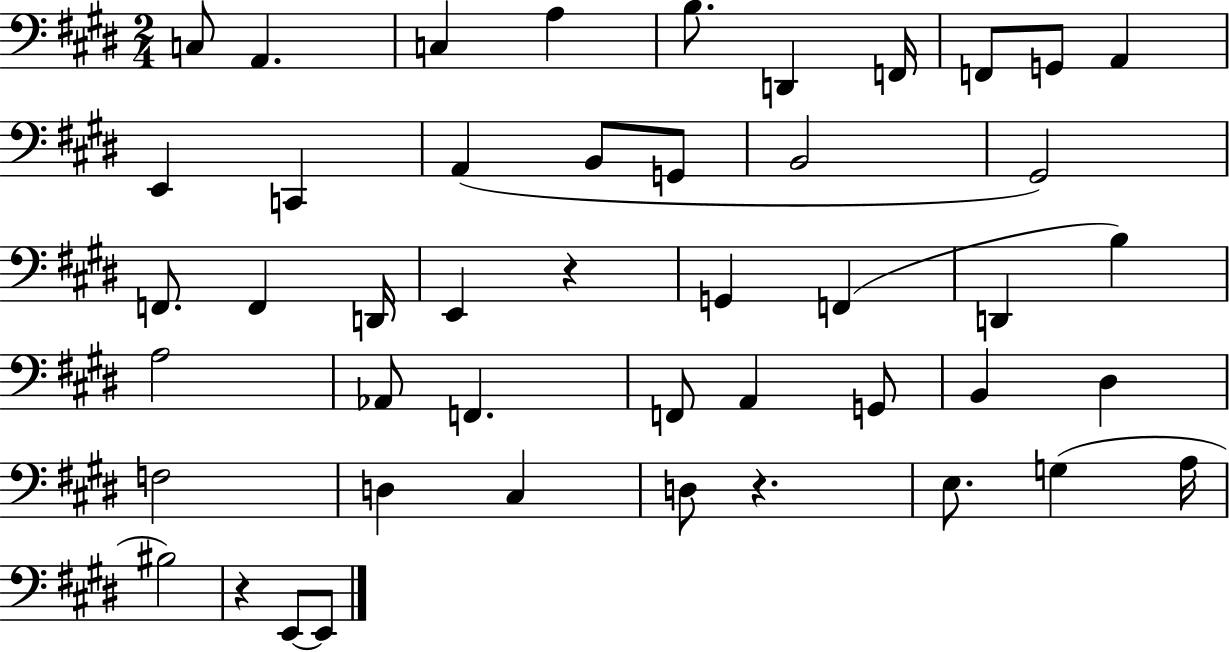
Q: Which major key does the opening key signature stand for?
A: E major